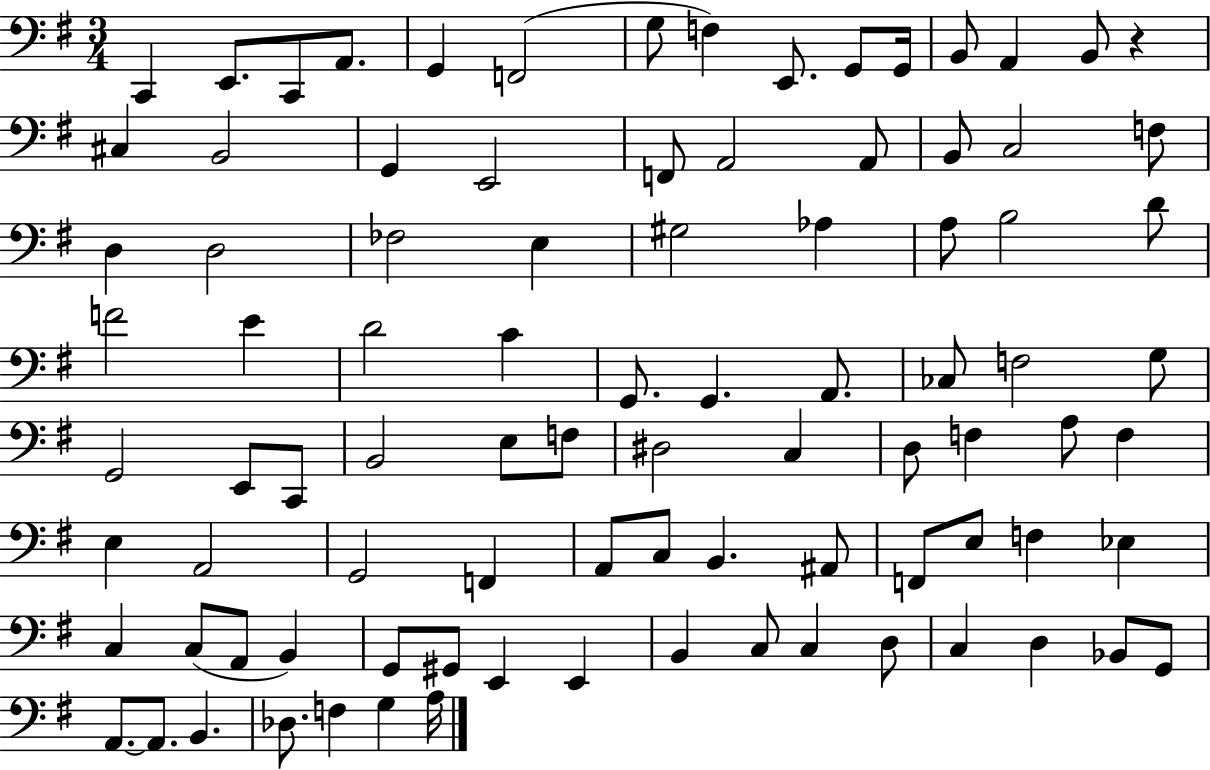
{
  \clef bass
  \numericTimeSignature
  \time 3/4
  \key g \major
  c,4 e,8. c,8 a,8. | g,4 f,2( | g8 f4) e,8. g,8 g,16 | b,8 a,4 b,8 r4 | \break cis4 b,2 | g,4 e,2 | f,8 a,2 a,8 | b,8 c2 f8 | \break d4 d2 | fes2 e4 | gis2 aes4 | a8 b2 d'8 | \break f'2 e'4 | d'2 c'4 | g,8. g,4. a,8. | ces8 f2 g8 | \break g,2 e,8 c,8 | b,2 e8 f8 | dis2 c4 | d8 f4 a8 f4 | \break e4 a,2 | g,2 f,4 | a,8 c8 b,4. ais,8 | f,8 e8 f4 ees4 | \break c4 c8( a,8 b,4) | g,8 gis,8 e,4 e,4 | b,4 c8 c4 d8 | c4 d4 bes,8 g,8 | \break a,8.~ a,8. b,4. | des8. f4 g4 a16 | \bar "|."
}